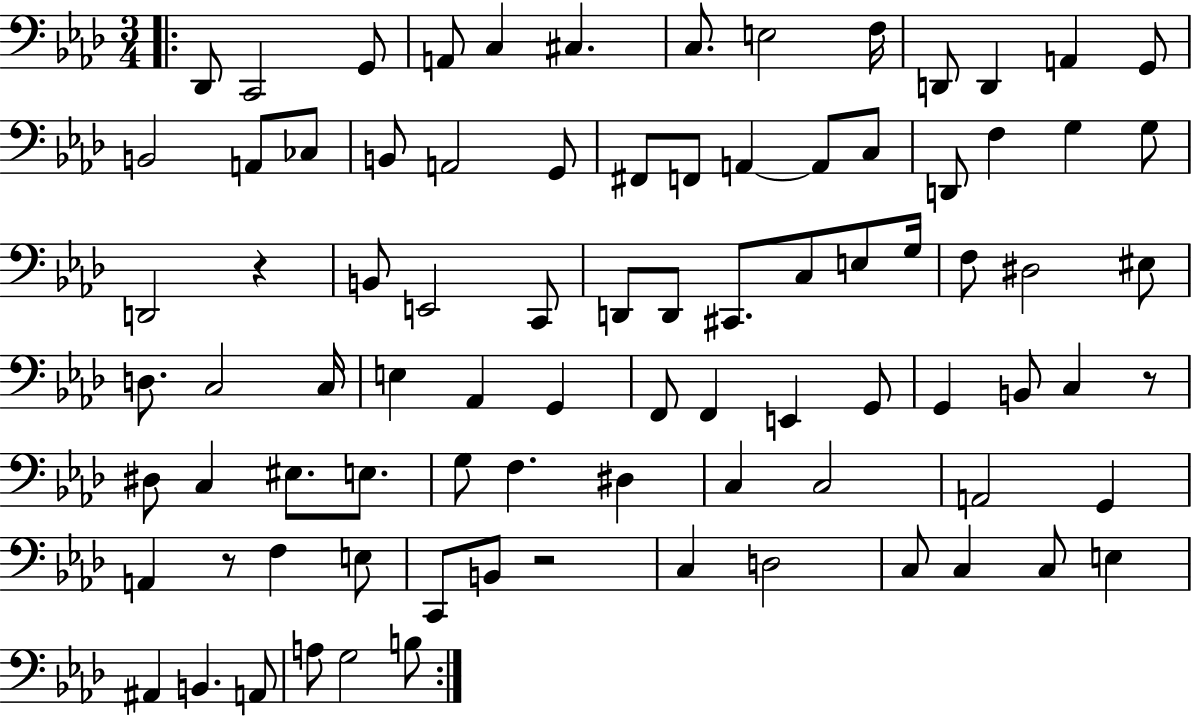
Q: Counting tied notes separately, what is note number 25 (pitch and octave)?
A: D2